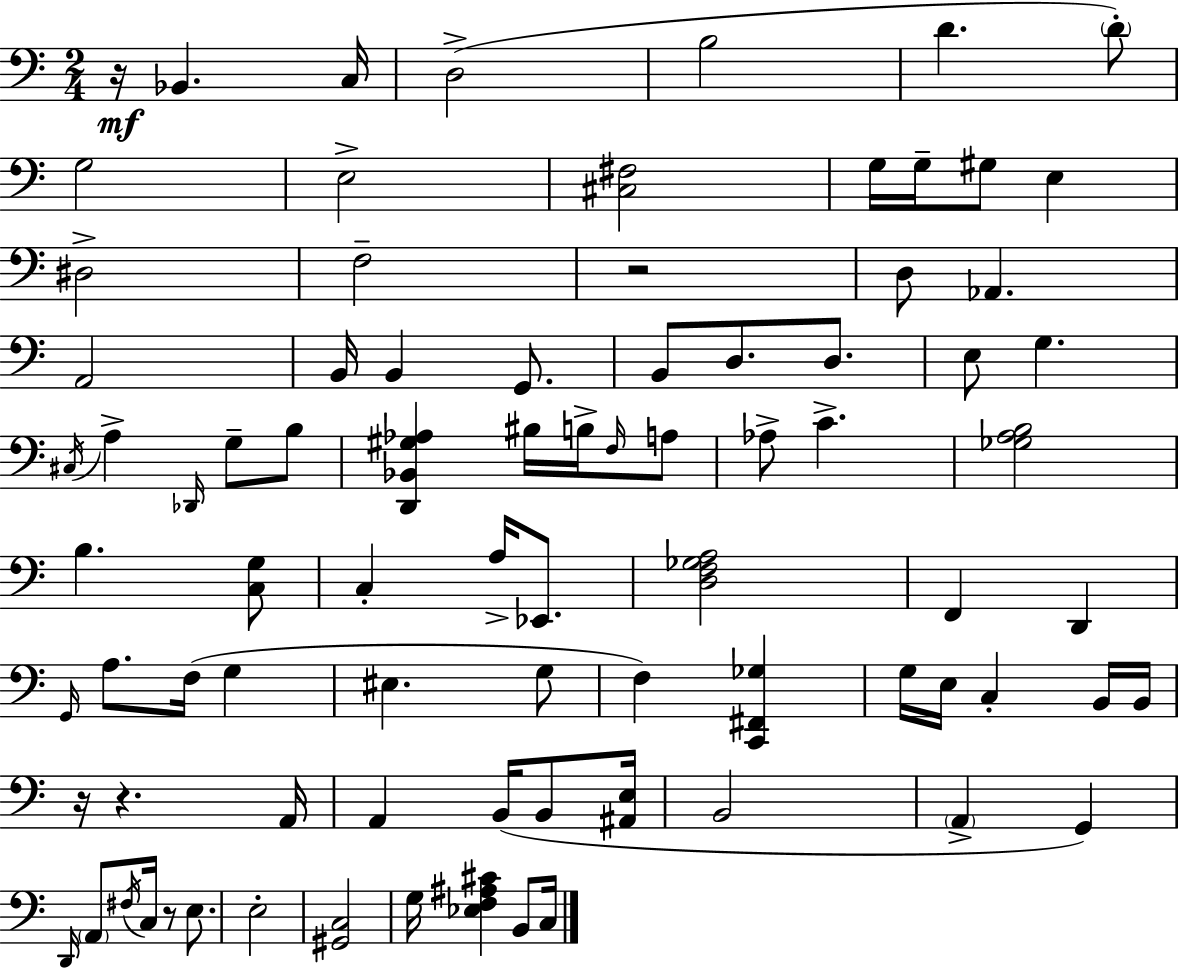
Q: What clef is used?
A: bass